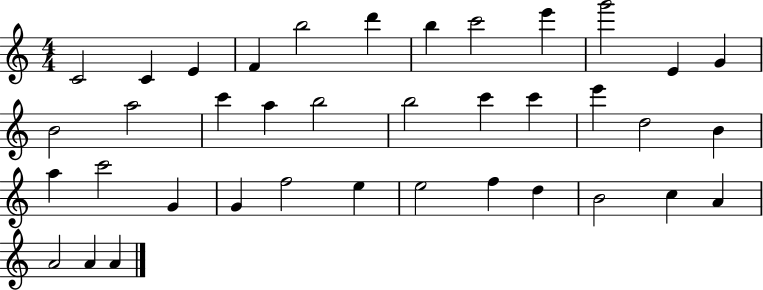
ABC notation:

X:1
T:
M:4/4
L:1/8
K:C
C4 C2 E2 | F2 b4 d'2 | b2 c'4 e'2 | g'4 E2 G2 |
B4 a4 | c'2 a2 b4 | b4 c'2 c'2 | e'2 d4 B2 |
a2 c'4 G2 | G2 f4 e2 | e4 f2 d2 | B4 c2 A2 |
A4 A2 A2 |]